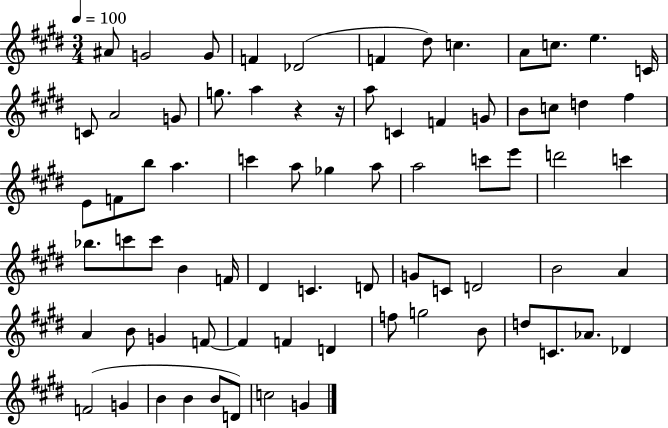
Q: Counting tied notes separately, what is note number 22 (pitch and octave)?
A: B4